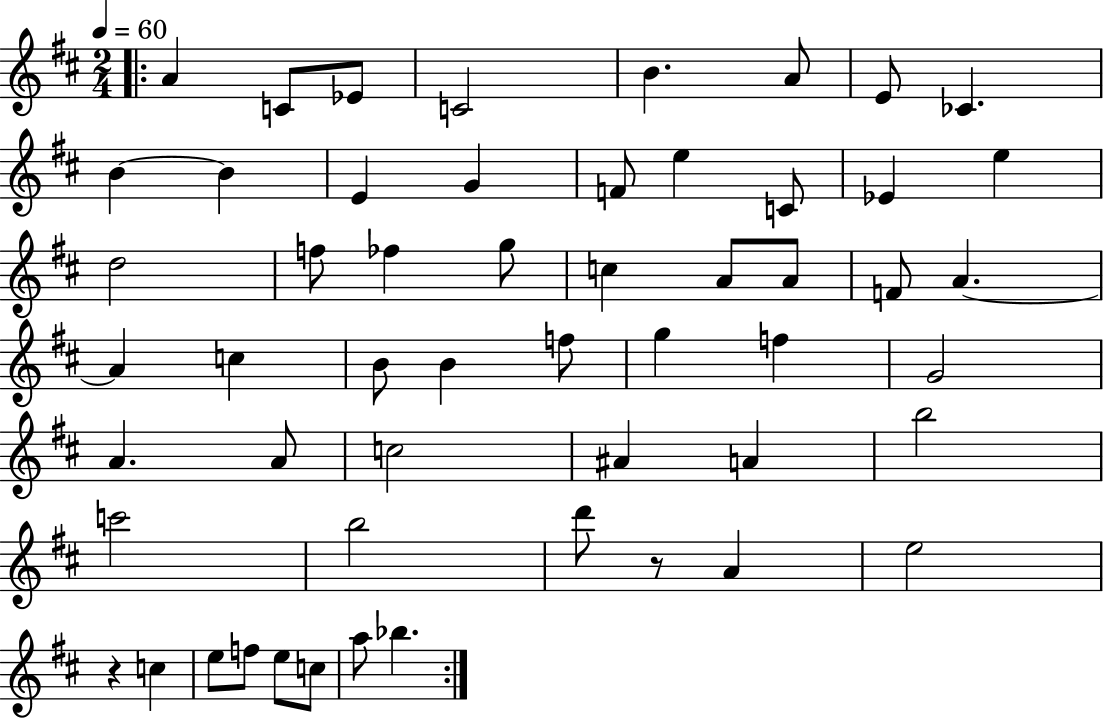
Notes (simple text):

A4/q C4/e Eb4/e C4/h B4/q. A4/e E4/e Cb4/q. B4/q B4/q E4/q G4/q F4/e E5/q C4/e Eb4/q E5/q D5/h F5/e Fb5/q G5/e C5/q A4/e A4/e F4/e A4/q. A4/q C5/q B4/e B4/q F5/e G5/q F5/q G4/h A4/q. A4/e C5/h A#4/q A4/q B5/h C6/h B5/h D6/e R/e A4/q E5/h R/q C5/q E5/e F5/e E5/e C5/e A5/e Bb5/q.